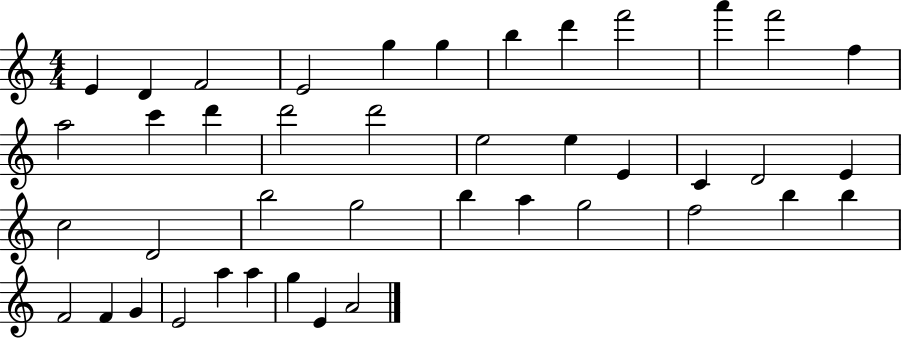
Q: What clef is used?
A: treble